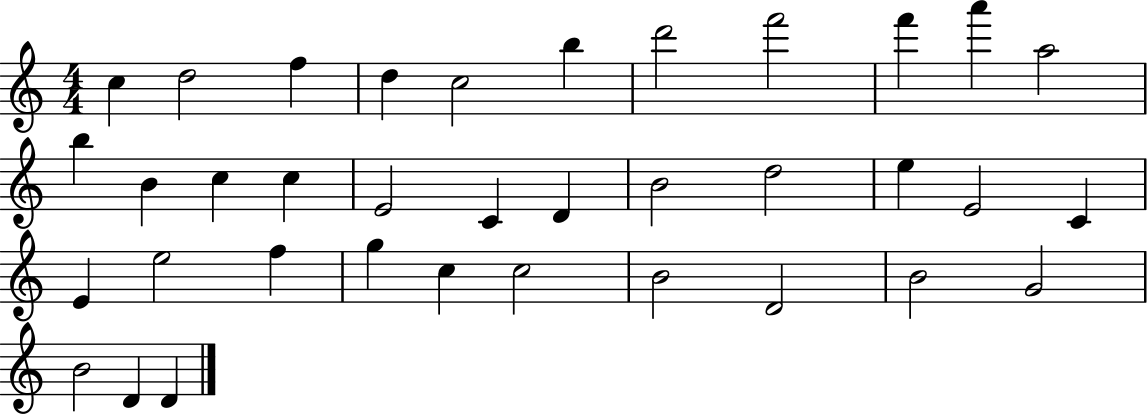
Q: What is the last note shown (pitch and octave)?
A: D4